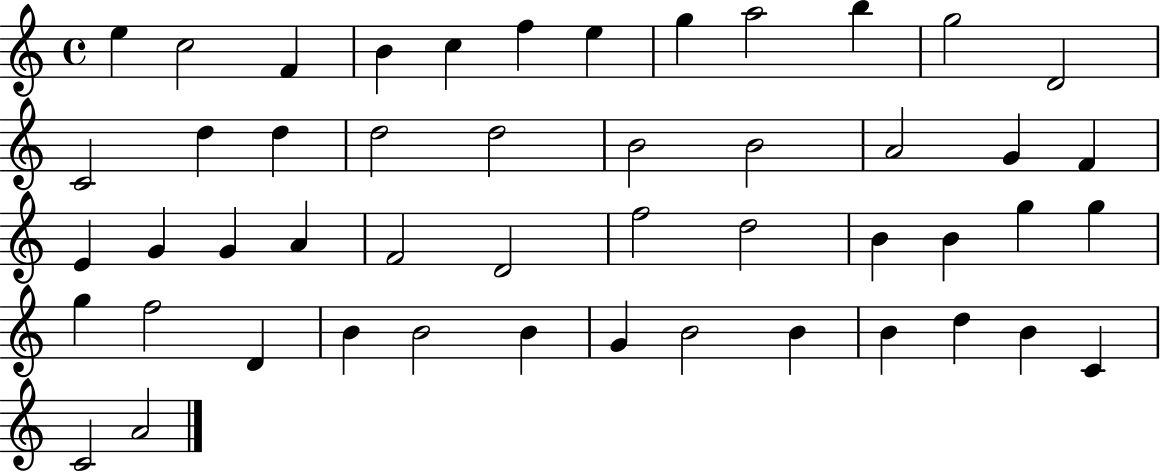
{
  \clef treble
  \time 4/4
  \defaultTimeSignature
  \key c \major
  e''4 c''2 f'4 | b'4 c''4 f''4 e''4 | g''4 a''2 b''4 | g''2 d'2 | \break c'2 d''4 d''4 | d''2 d''2 | b'2 b'2 | a'2 g'4 f'4 | \break e'4 g'4 g'4 a'4 | f'2 d'2 | f''2 d''2 | b'4 b'4 g''4 g''4 | \break g''4 f''2 d'4 | b'4 b'2 b'4 | g'4 b'2 b'4 | b'4 d''4 b'4 c'4 | \break c'2 a'2 | \bar "|."
}